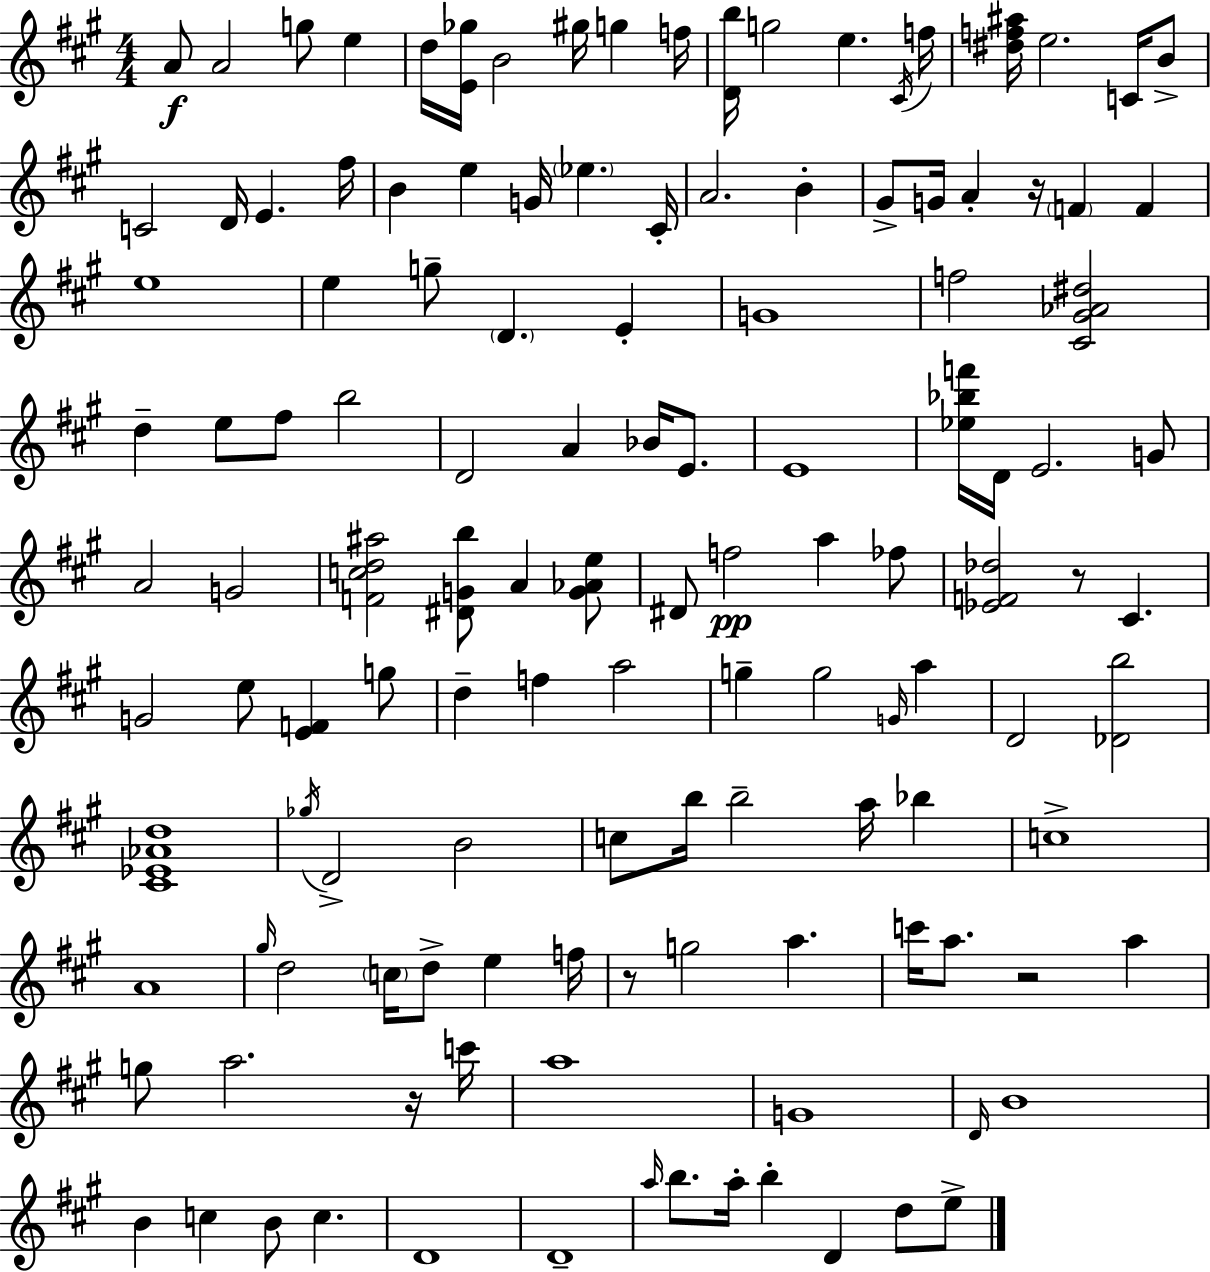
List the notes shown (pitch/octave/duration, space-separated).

A4/e A4/h G5/e E5/q D5/s [E4,Gb5]/s B4/h G#5/s G5/q F5/s [D4,B5]/s G5/h E5/q. {C#4/s} F5/s [D#5,F5,A#5]/s E5/h. C4/s B4/e C4/h D4/s E4/q. F#5/s B4/q E5/q G4/s Eb5/q. C#4/s A4/h. B4/q G#4/e G4/s A4/q R/s F4/q F4/q E5/w E5/q G5/e D4/q. E4/q G4/w F5/h [C#4,G#4,Ab4,D#5]/h D5/q E5/e F#5/e B5/h D4/h A4/q Bb4/s E4/e. E4/w [Eb5,Bb5,F6]/s D4/s E4/h. G4/e A4/h G4/h [F4,C5,D5,A#5]/h [D#4,G4,B5]/e A4/q [G4,Ab4,E5]/e D#4/e F5/h A5/q Fb5/e [Eb4,F4,Db5]/h R/e C#4/q. G4/h E5/e [E4,F4]/q G5/e D5/q F5/q A5/h G5/q G5/h {G4/s} A5/q D4/h [Db4,B5]/h [C#4,Eb4,Ab4,D5]/w {Gb5/s} D4/h B4/h C5/e B5/s B5/h A5/s Bb5/q C5/w A4/w {G#5/s} D5/h C5/s D5/e E5/q F5/s R/e G5/h A5/q. C6/s A5/e. R/h A5/q G5/e A5/h. R/s C6/s A5/w G4/w {D4/s} B4/w B4/q C5/q B4/e C5/q. D4/w D4/w {A5/s} B5/e. A5/s B5/q D4/q D5/e E5/e